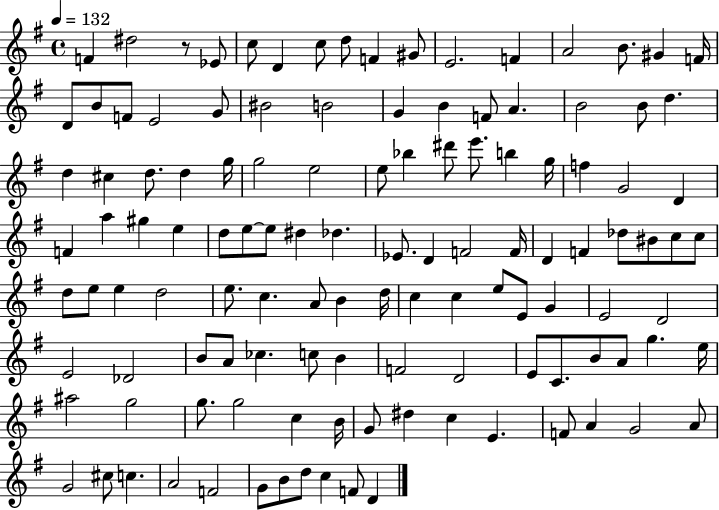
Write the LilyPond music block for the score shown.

{
  \clef treble
  \time 4/4
  \defaultTimeSignature
  \key g \major
  \tempo 4 = 132
  f'4 dis''2 r8 ees'8 | c''8 d'4 c''8 d''8 f'4 gis'8 | e'2. f'4 | a'2 b'8. gis'4 f'16 | \break d'8 b'8 f'8 e'2 g'8 | bis'2 b'2 | g'4 b'4 f'8 a'4. | b'2 b'8 d''4. | \break d''4 cis''4 d''8. d''4 g''16 | g''2 e''2 | e''8 bes''4 dis'''8 e'''8. b''4 g''16 | f''4 g'2 d'4 | \break f'4 a''4 gis''4 e''4 | d''8 e''8~ e''8 dis''4 des''4. | ees'8. d'4 f'2 f'16 | d'4 f'4 des''8 bis'8 c''8 c''8 | \break d''8 e''8 e''4 d''2 | e''8. c''4. a'8 b'4 d''16 | c''4 c''4 e''8 e'8 g'4 | e'2 d'2 | \break e'2 des'2 | b'8 a'8 ces''4. c''8 b'4 | f'2 d'2 | e'8 c'8. b'8 a'8 g''4. e''16 | \break ais''2 g''2 | g''8. g''2 c''4 b'16 | g'8 dis''4 c''4 e'4. | f'8 a'4 g'2 a'8 | \break g'2 cis''8 c''4. | a'2 f'2 | g'8 b'8 d''8 c''4 f'8 d'4 | \bar "|."
}